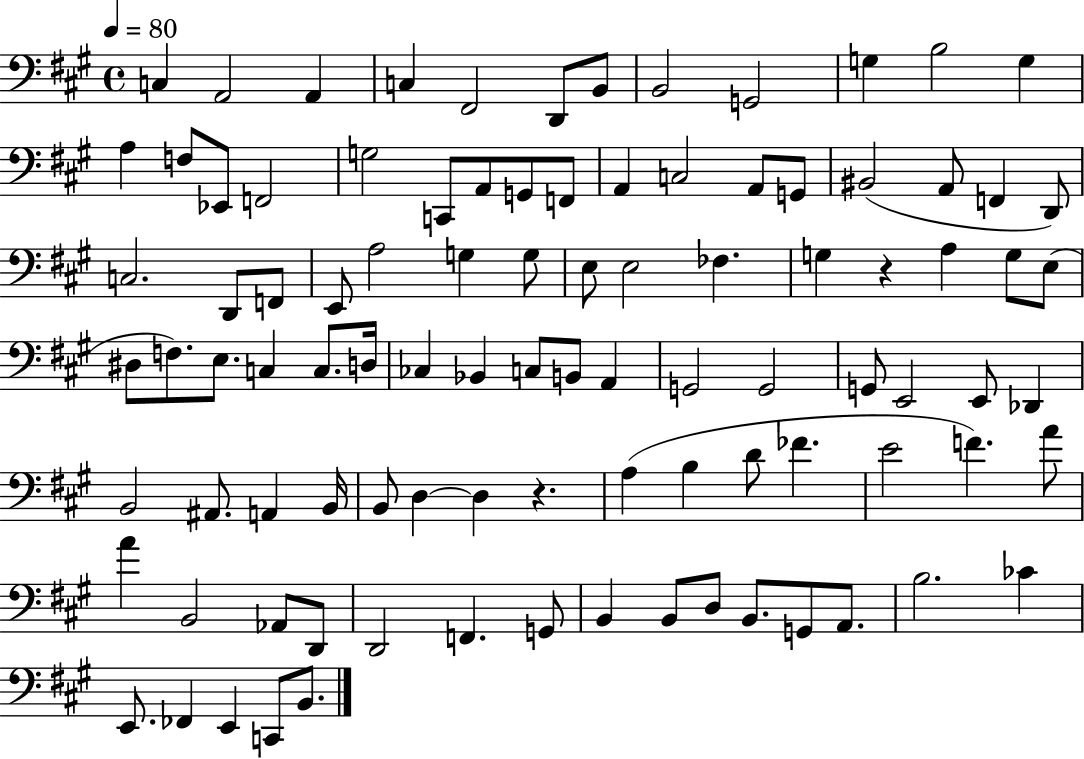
{
  \clef bass
  \time 4/4
  \defaultTimeSignature
  \key a \major
  \tempo 4 = 80
  c4 a,2 a,4 | c4 fis,2 d,8 b,8 | b,2 g,2 | g4 b2 g4 | \break a4 f8 ees,8 f,2 | g2 c,8 a,8 g,8 f,8 | a,4 c2 a,8 g,8 | bis,2( a,8 f,4 d,8) | \break c2. d,8 f,8 | e,8 a2 g4 g8 | e8 e2 fes4. | g4 r4 a4 g8 e8( | \break dis8 f8.) e8. c4 c8. d16 | ces4 bes,4 c8 b,8 a,4 | g,2 g,2 | g,8 e,2 e,8 des,4 | \break b,2 ais,8. a,4 b,16 | b,8 d4~ d4 r4. | a4( b4 d'8 fes'4. | e'2 f'4.) a'8 | \break a'4 b,2 aes,8 d,8 | d,2 f,4. g,8 | b,4 b,8 d8 b,8. g,8 a,8. | b2. ces'4 | \break e,8. fes,4 e,4 c,8 b,8. | \bar "|."
}